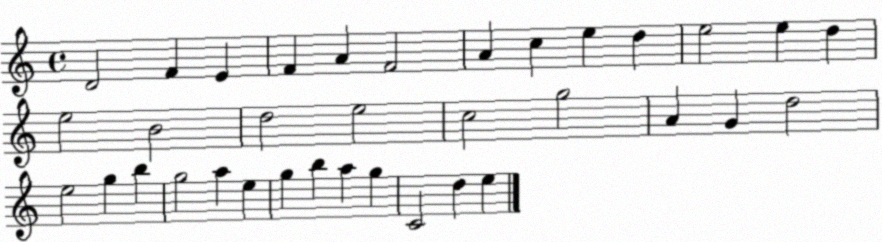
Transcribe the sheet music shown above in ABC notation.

X:1
T:
M:C
L:1/8
K:C
D4 F2 E2 | F2 A2 F4 | A2 c2 e2 d2 | e4 e2 d2 |
e4 B4 | d4 e4 | c4 g4 | A2 G2 d4 |
e4 g2 b2 | g4 a2 e2 | g2 b2 a2 g2 | C4 d2 e2 |]